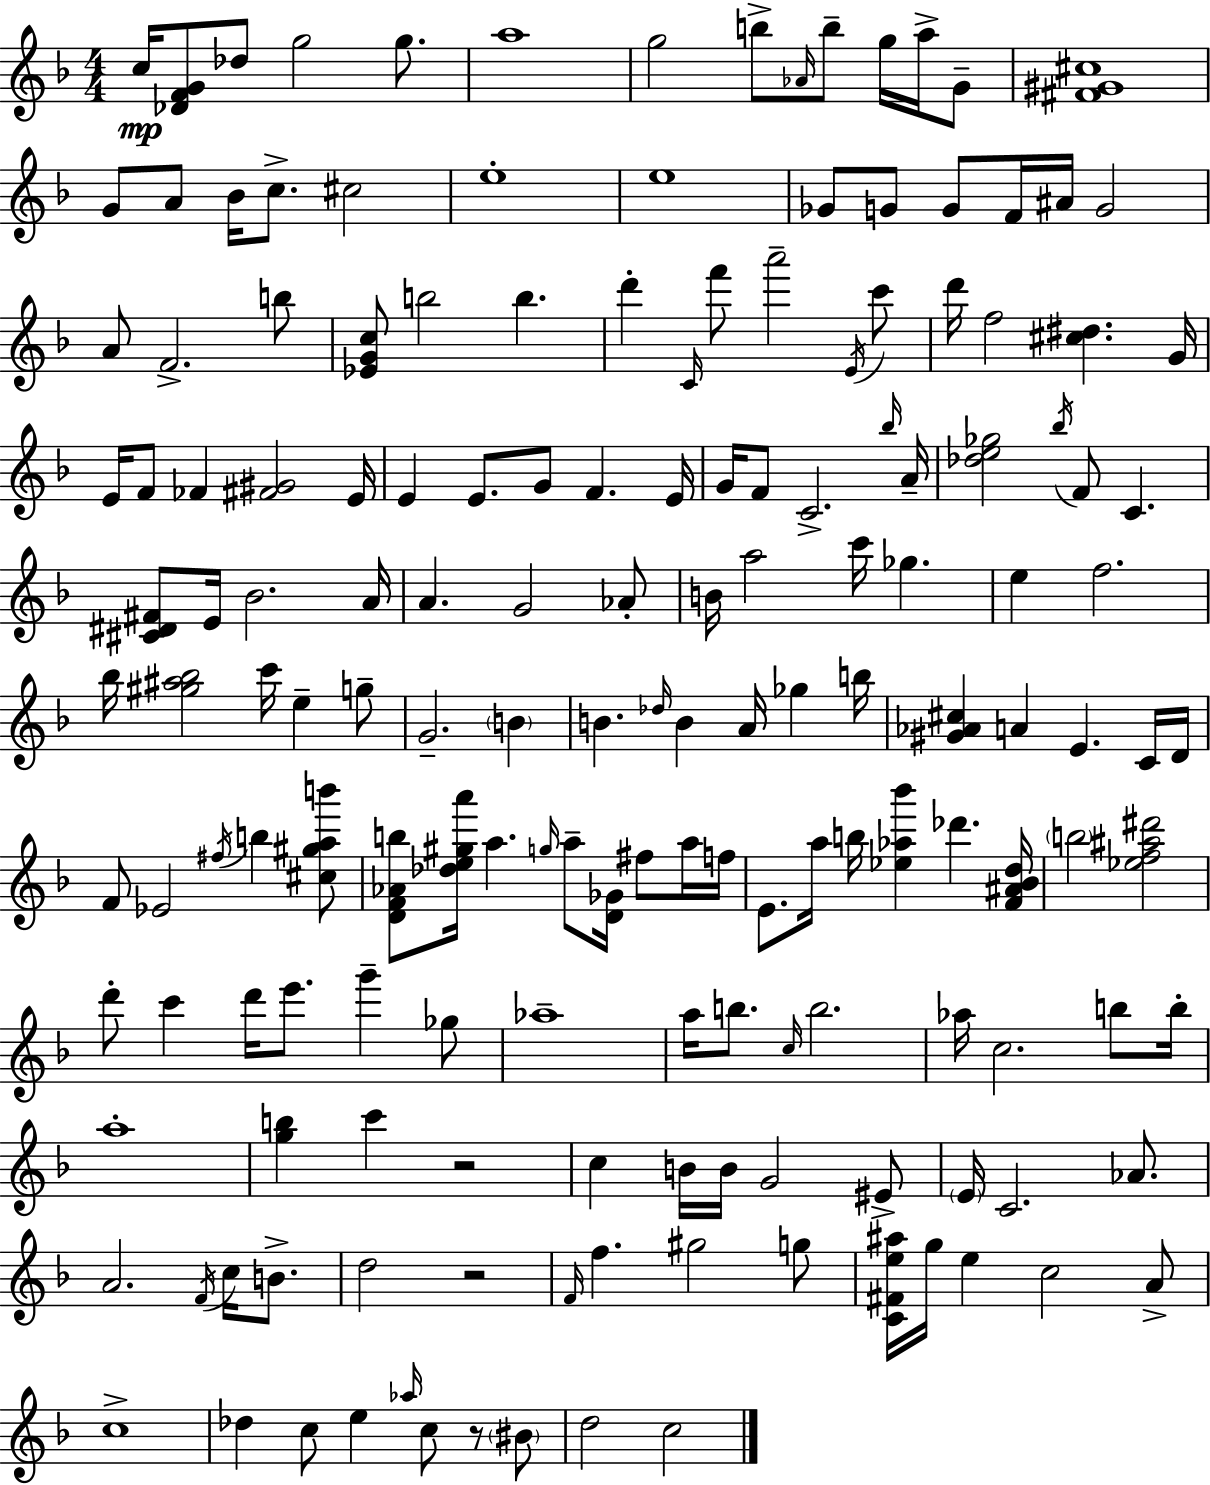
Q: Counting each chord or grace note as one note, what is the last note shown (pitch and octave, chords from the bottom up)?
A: C5